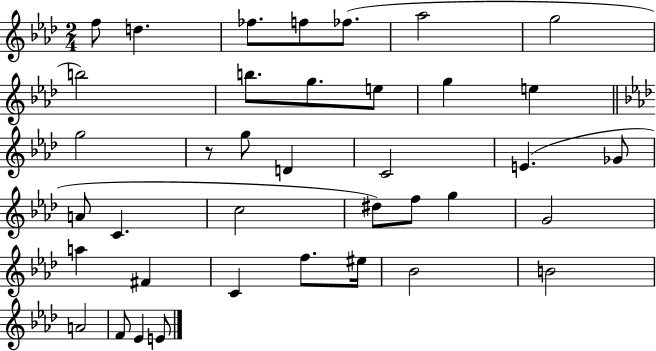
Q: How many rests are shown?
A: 1